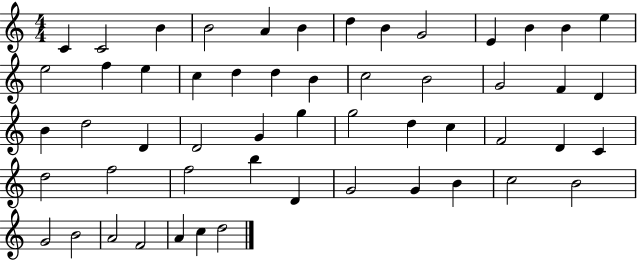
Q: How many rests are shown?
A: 0